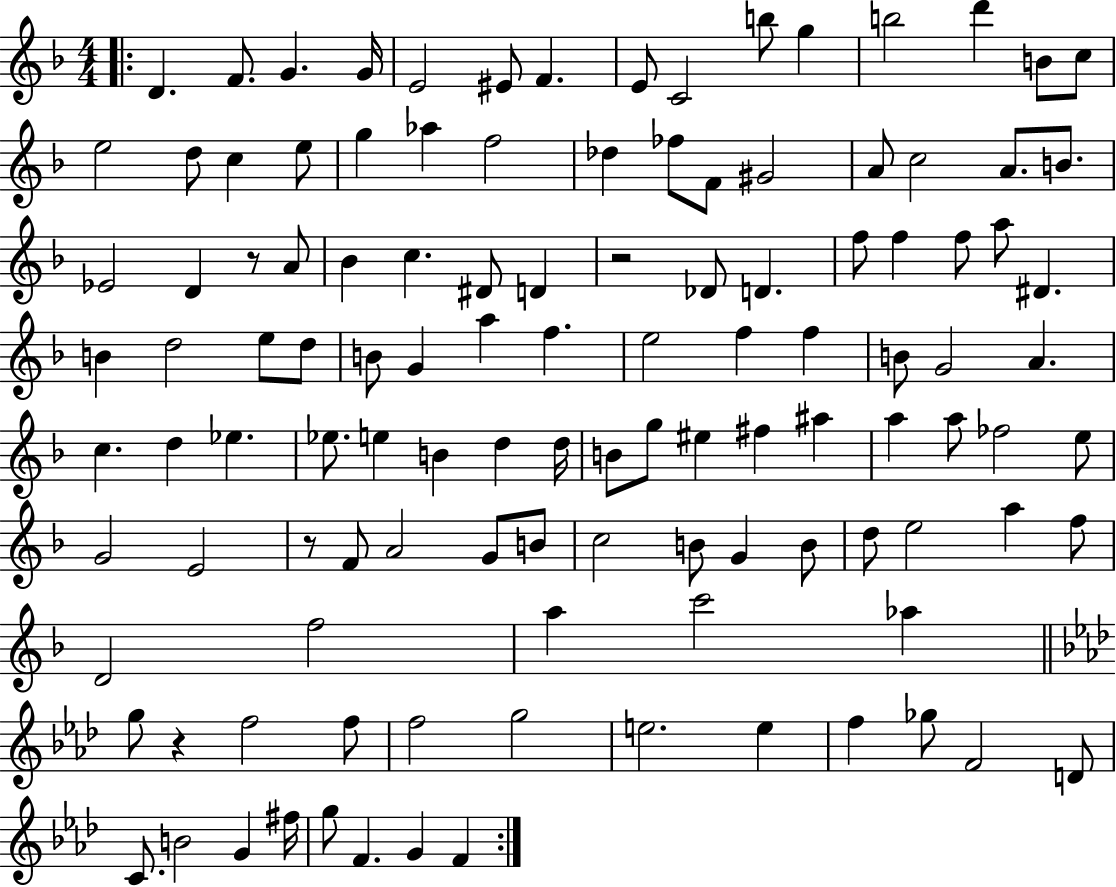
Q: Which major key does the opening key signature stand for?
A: F major